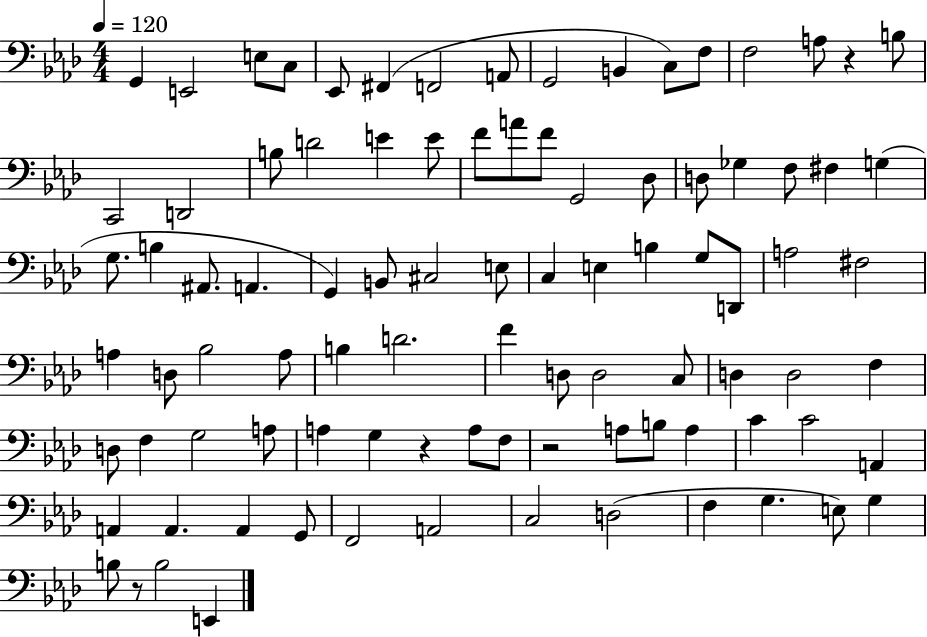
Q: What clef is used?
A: bass